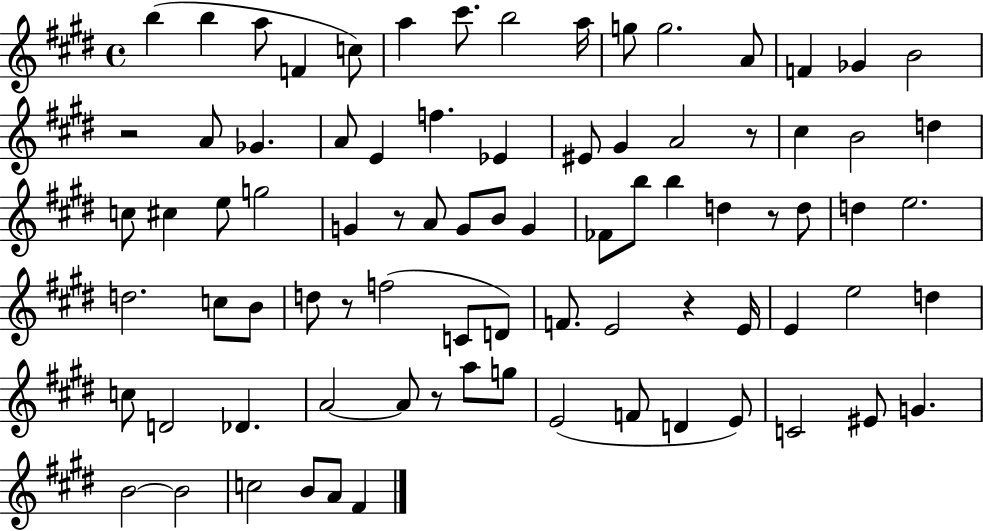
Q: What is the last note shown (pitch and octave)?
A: F#4